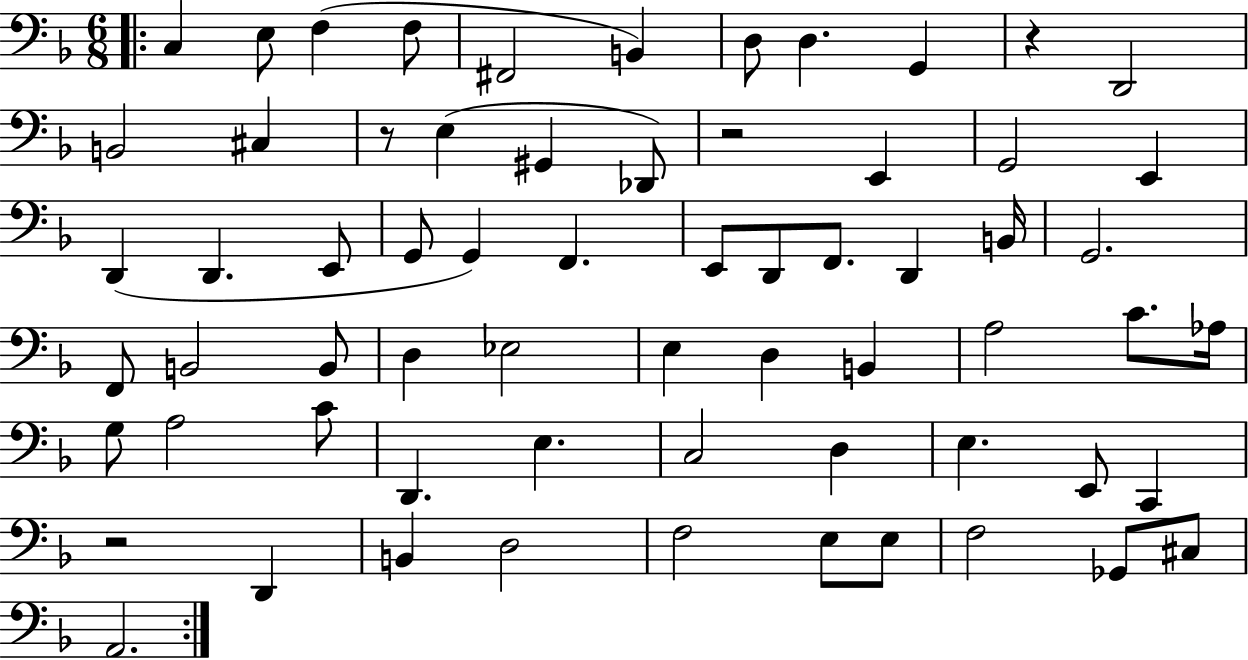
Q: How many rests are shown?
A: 4